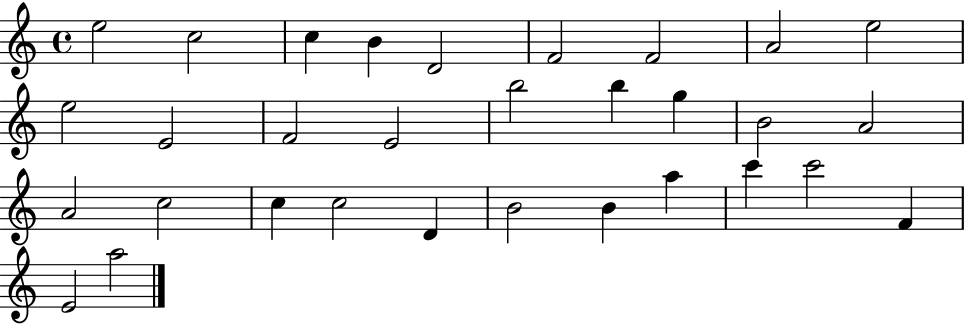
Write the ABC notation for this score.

X:1
T:
M:C
L:1/8
K:C
e4 c4 | c2 B2 D4 | F4 F4 | A4 e4 |
e4 E4 | F4 E4 | b4 b2 g2 | B4 A4 |
A4 c4 | c2 c4 D2 | B4 B2 a2 | c'2 c'4 F2 |
E4 a4 |]